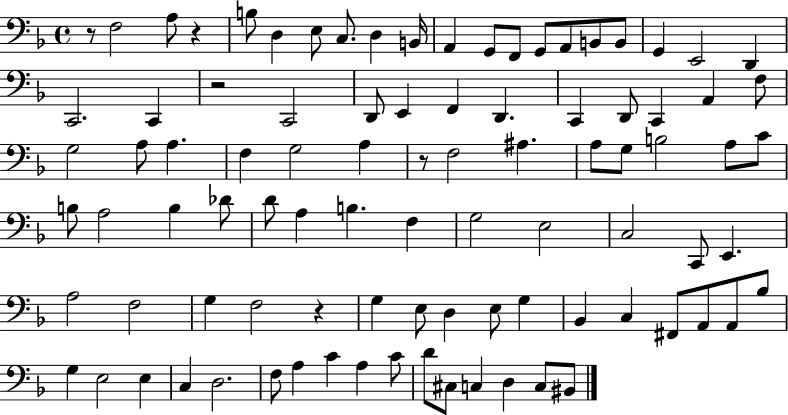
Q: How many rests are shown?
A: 5